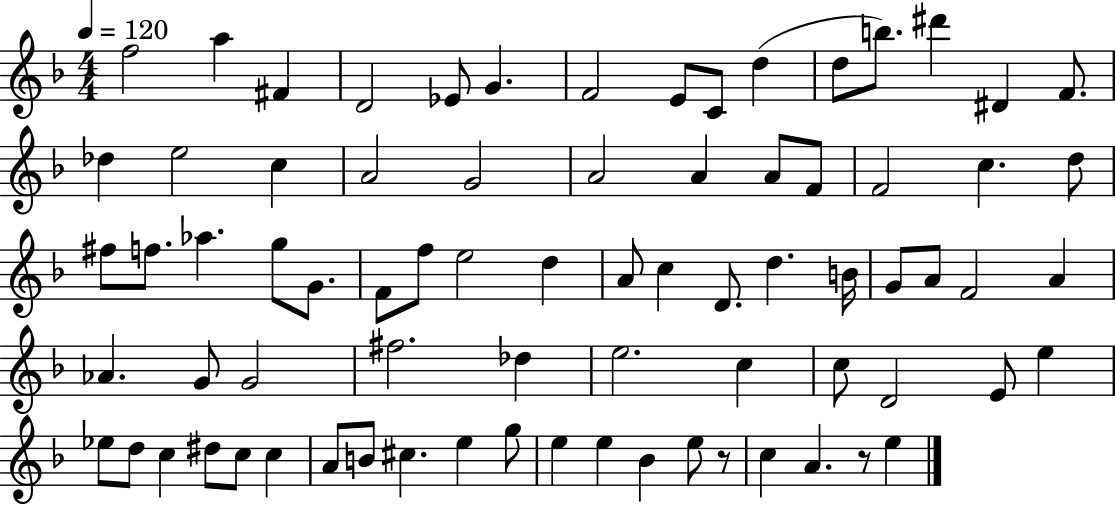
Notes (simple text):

F5/h A5/q F#4/q D4/h Eb4/e G4/q. F4/h E4/e C4/e D5/q D5/e B5/e. D#6/q D#4/q F4/e. Db5/q E5/h C5/q A4/h G4/h A4/h A4/q A4/e F4/e F4/h C5/q. D5/e F#5/e F5/e. Ab5/q. G5/e G4/e. F4/e F5/e E5/h D5/q A4/e C5/q D4/e. D5/q. B4/s G4/e A4/e F4/h A4/q Ab4/q. G4/e G4/h F#5/h. Db5/q E5/h. C5/q C5/e D4/h E4/e E5/q Eb5/e D5/e C5/q D#5/e C5/e C5/q A4/e B4/e C#5/q. E5/q G5/e E5/q E5/q Bb4/q E5/e R/e C5/q A4/q. R/e E5/q